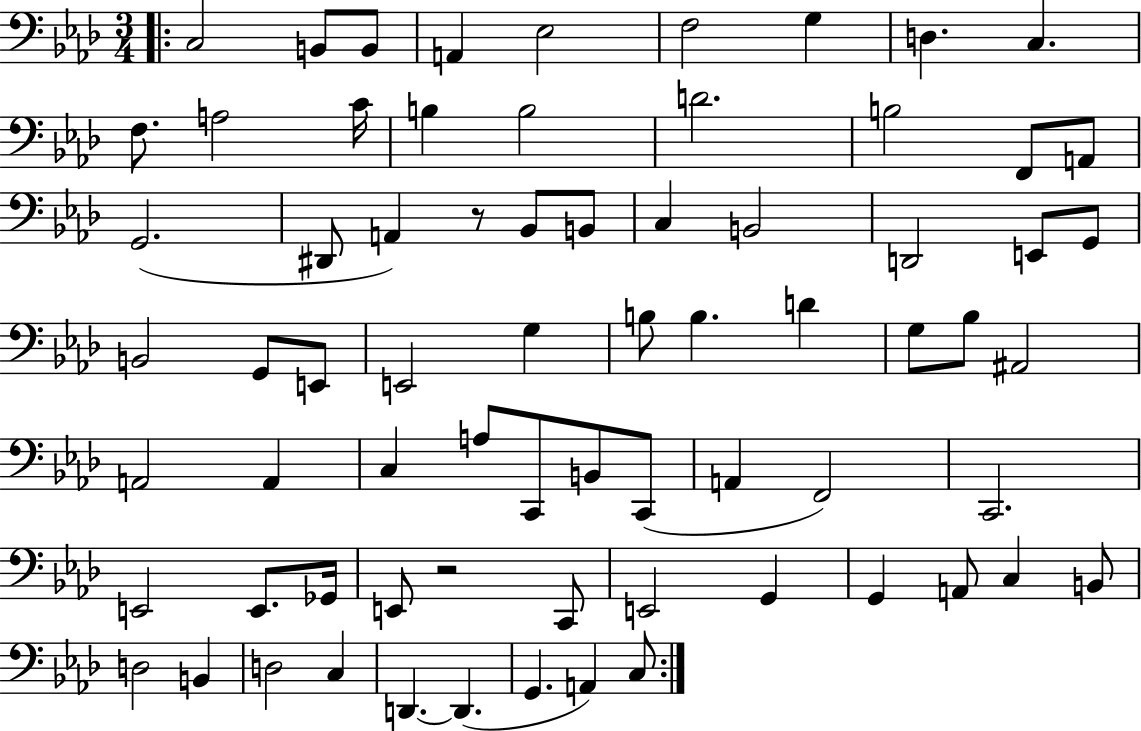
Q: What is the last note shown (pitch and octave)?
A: C3